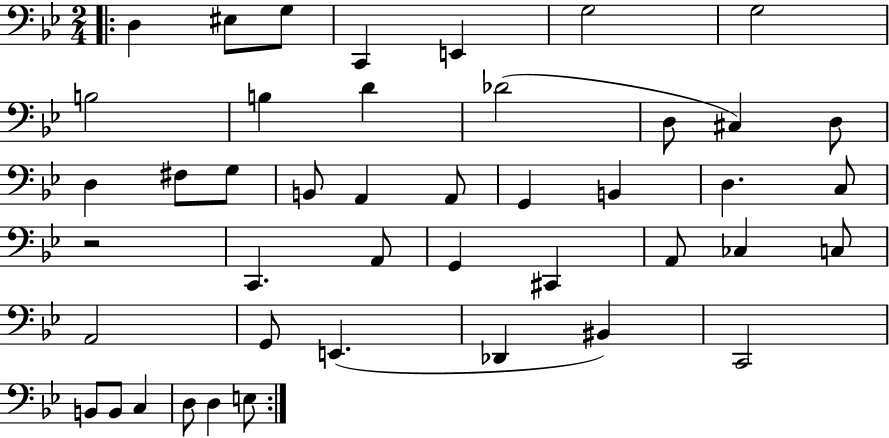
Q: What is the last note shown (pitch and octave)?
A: E3